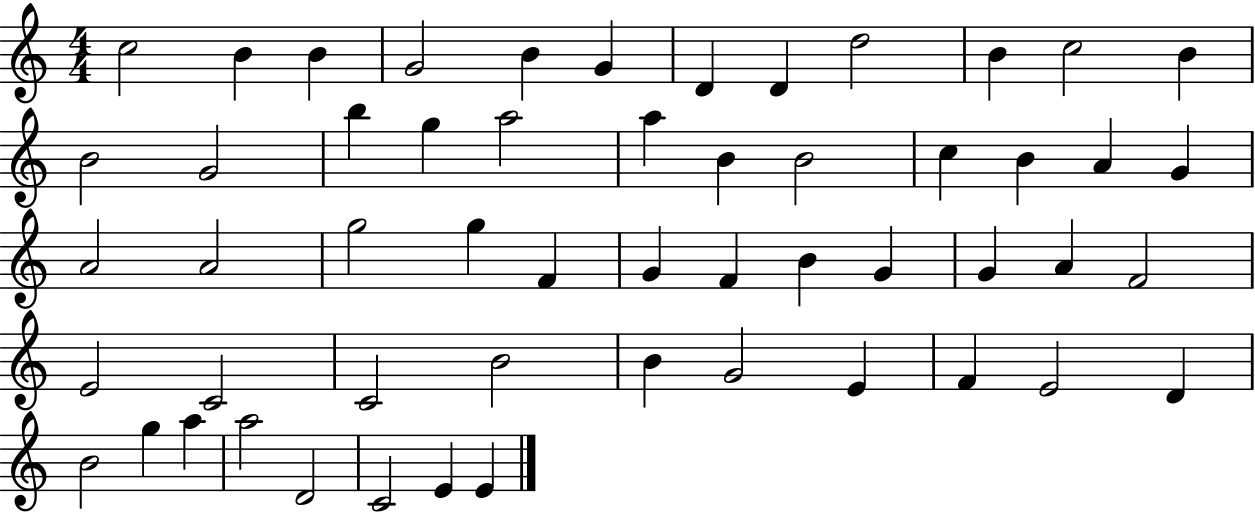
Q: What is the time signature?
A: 4/4